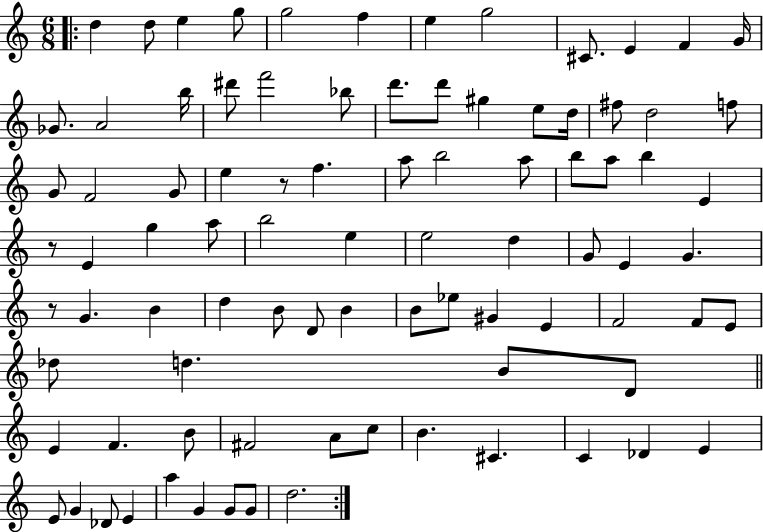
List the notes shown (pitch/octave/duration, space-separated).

D5/q D5/e E5/q G5/e G5/h F5/q E5/q G5/h C#4/e. E4/q F4/q G4/s Gb4/e. A4/h B5/s D#6/e F6/h Bb5/e D6/e. D6/e G#5/q E5/e D5/s F#5/e D5/h F5/e G4/e F4/h G4/e E5/q R/e F5/q. A5/e B5/h A5/e B5/e A5/e B5/q E4/q R/e E4/q G5/q A5/e B5/h E5/q E5/h D5/q G4/e E4/q G4/q. R/e G4/q. B4/q D5/q B4/e D4/e B4/q B4/e Eb5/e G#4/q E4/q F4/h F4/e E4/e Db5/e D5/q. B4/e D4/e E4/q F4/q. B4/e F#4/h A4/e C5/e B4/q. C#4/q. C4/q Db4/q E4/q E4/e G4/q Db4/e E4/q A5/q G4/q G4/e G4/e D5/h.